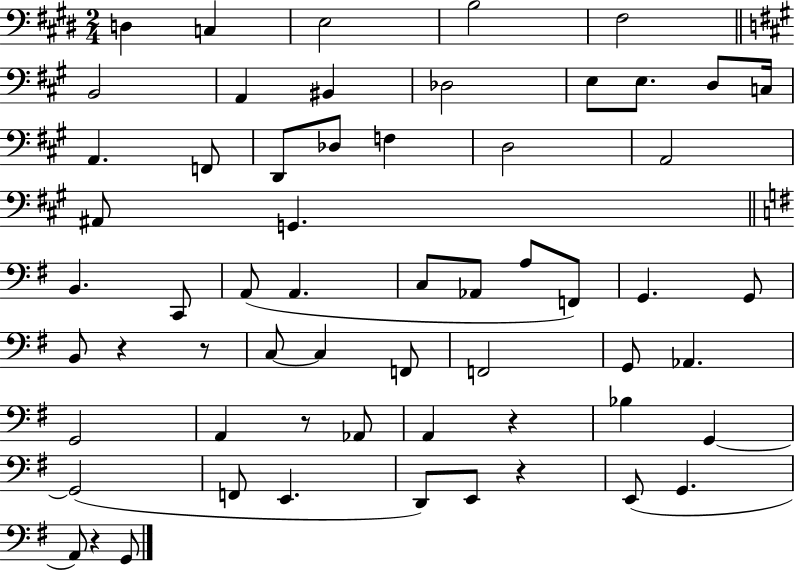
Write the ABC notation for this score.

X:1
T:
M:2/4
L:1/8
K:E clef=bass
=D,2 =C,2 | E,4 | B,4 | F,4 ||
K:A clef=bass
B,,4 | A,,2 ^B,,2 | _D,4 | E, E,3/2 D, =C,/2 |
A,,3 =F,, | D,, _D, =F,2 | D,4 | A,,4 |
^A,, =G,,3 ||
K:G clef=bass
B,,3 C,, | (A,, A,,3 | C, _A,, =A, =F,,) | G,,3 G,, |
B,, z2 z | C,- C,2 =F,, | =F,,4 | G,, _A,,3 |
G,,4 | A,,2 z _A,, | A,,2 z2 | _B,2 G,,2- |
(G,,4 | =F,, E,,3 | D,,) E,, z2 | (E,, G,,3 |
A,,) z2 G,, |]